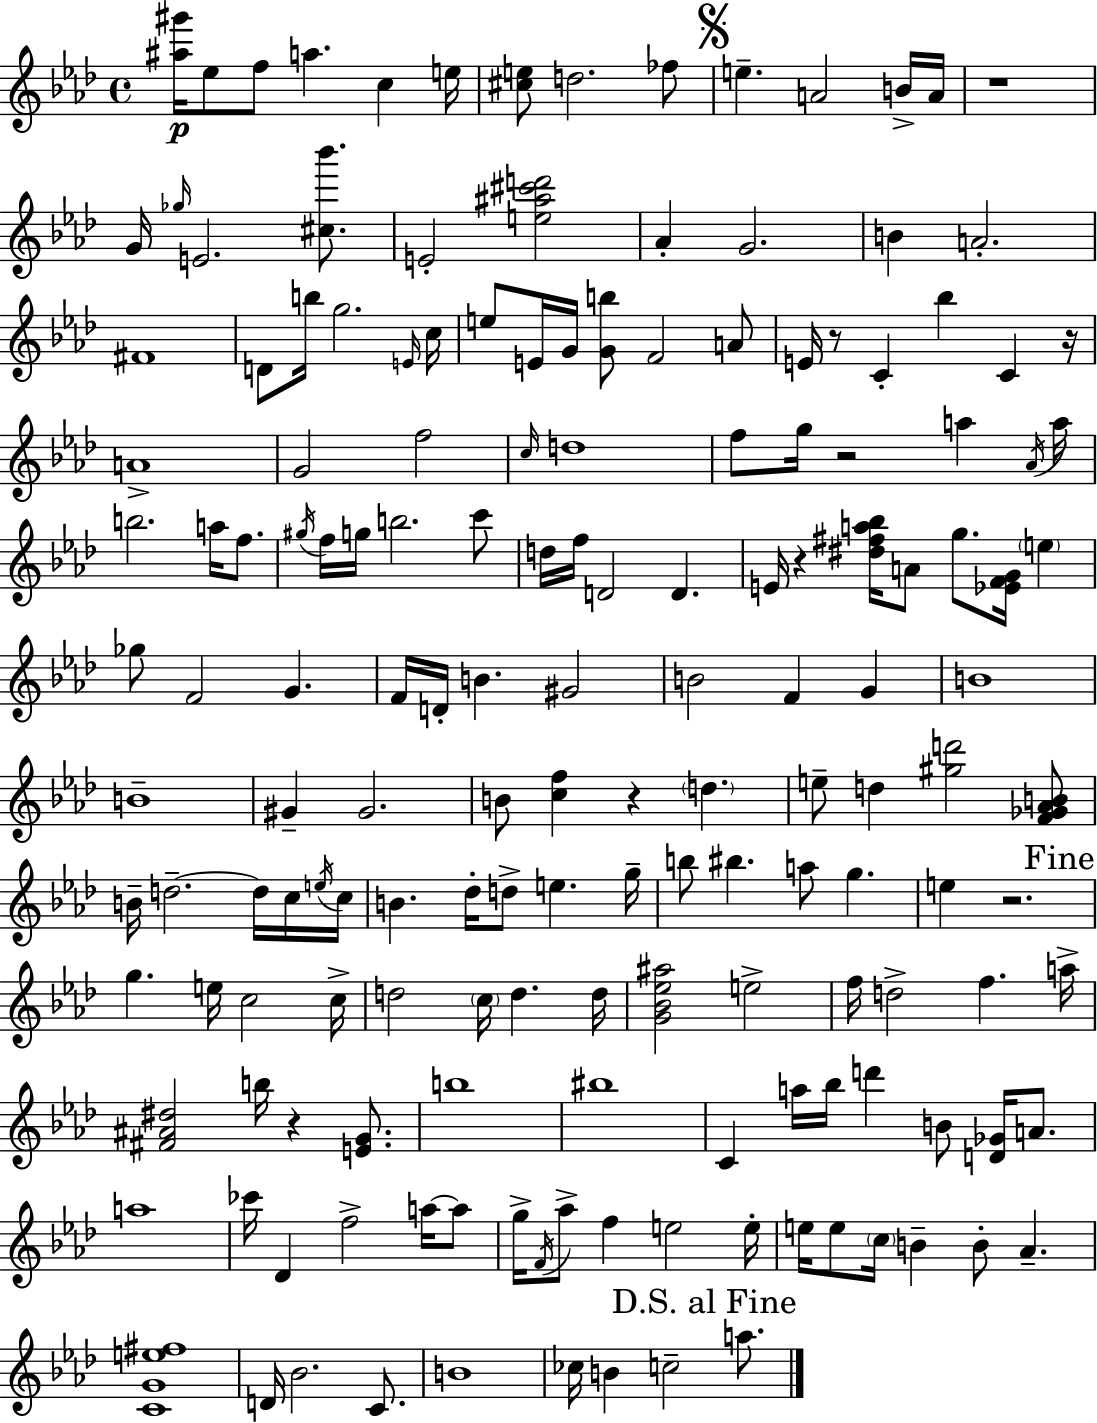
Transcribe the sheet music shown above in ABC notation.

X:1
T:
M:C
L:1/8
K:Fm
!p![^a^g']/2 e f =a3 c2 =e/2 | [^c=e] =d6 _f !segno!| !tenuto!=e3 =A4 !accent!=B/2 =A/2 | z8 |
G/2 {_g/2} =E6 [^cb']3/2 | .=E4 [=e^a^c'=d']4 | .A2 G6 | =B2 .=A6 |
^F8 | =D =b/2 g6 {=E/2} c/2 | =e =E/2 G/2 [G=b] F4 =A | =E/2 z .C2 b2 C2 z/2 |
!accent!=A8 | G4 f4 | {c/2} =d8 | f g/2 z4 =a2 {/_A/2} =a/2 |
=b6 =a/2 f3/2 | {/^g/2} f/2 =g/2 =b6 c' | =d/2 f/2 =D4 =D3 | =E/2 z2 [^d^f=ab]/2 =A g3/2 [_E=FG]/2 =e2 |
_g F4 =G3 | F/2 .=D/2 =B3 ^G4 | =B4 F2 G2 | =B8 |
!tenuto!=B8 | !tenuto!^G2 ^G6 | =B [cf]2 z2 =d3 | !tenuto!=e =d2 [^g=d']4 [F_GA=B] |
!tenuto!=B/2 !tenuto!=d6- =d/2 c/2 {/=e/2} c/2 | =B3 .d/2 !accent!=d =e3 !tenuto!g/2 | =b ^b3 =a g3 | =e2 z6 "^Fine"|
g3 =e/2 c4 !accent!c/2 | =d4 c/2 =d3 =d/2 | [GBe^a]4 !accent!=e4 | f/2 !accent!=d4 f3 !accent!=a/2 |
[^F^A^d]4 =b/2 z2 [=EG]3/2 | =b8 | ^b8 | C2 =a/2 b/2 =d'2 =B [=D_G]/2 =A3/2 |
=a8 | _c'/2 D2 !accent!f4 =a/2- =a | !accent!g/2 {/F/2} !accent!a f2 =e4 .=e/2 | =e/2 =e c/2 !tenuto!=B2 .=B !tenuto!A3 |
[CG=e^f]8 | =D/2 B6 C3/2 | =B8 | _c/2 =B2 !tenuto!=c4 =a3/2 "^D.S. al Fine"|]